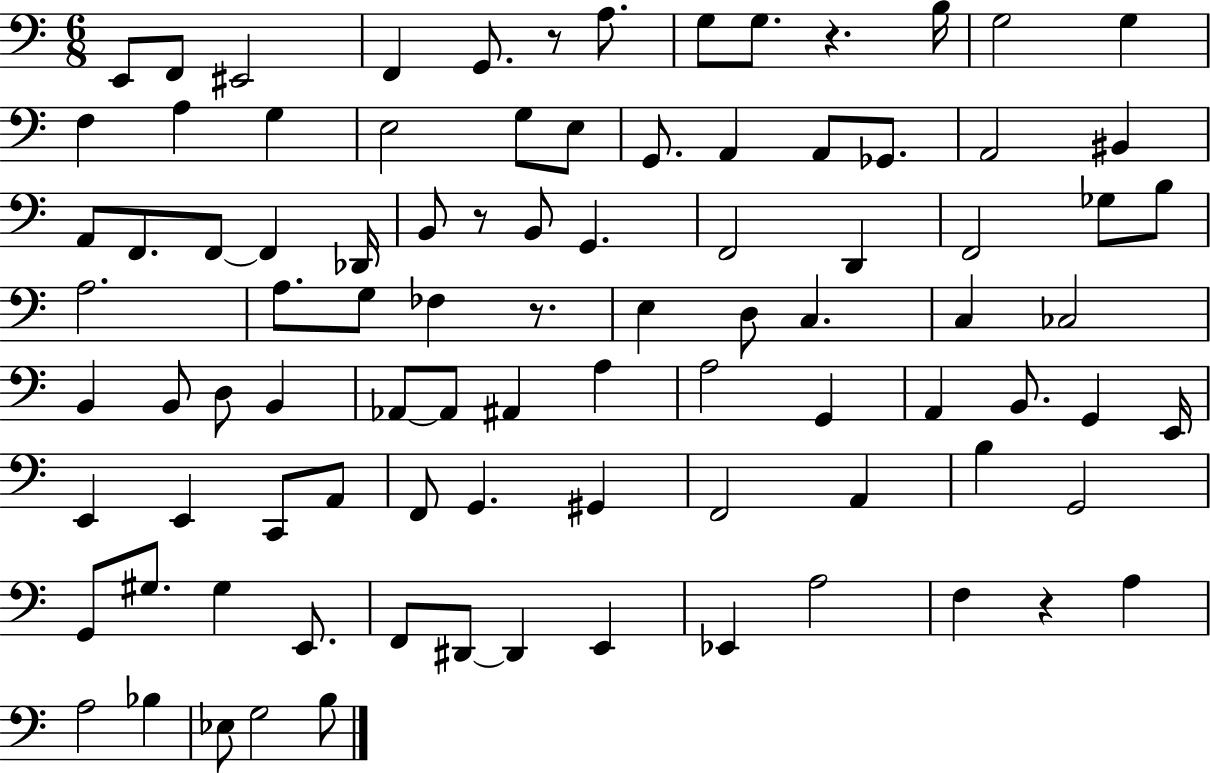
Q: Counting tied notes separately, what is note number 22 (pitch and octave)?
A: A2